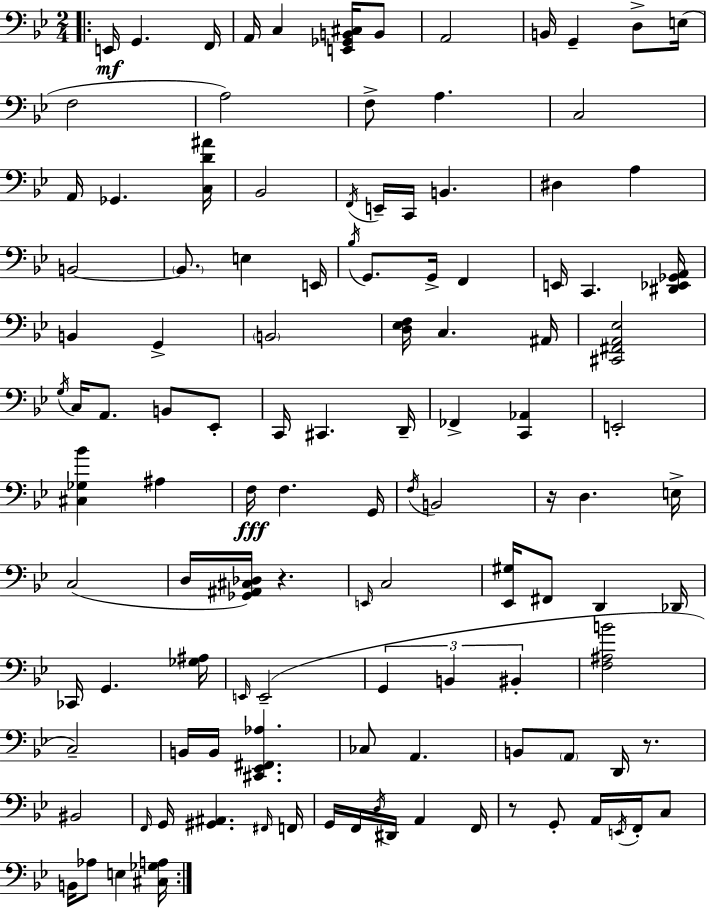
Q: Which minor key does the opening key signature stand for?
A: G minor